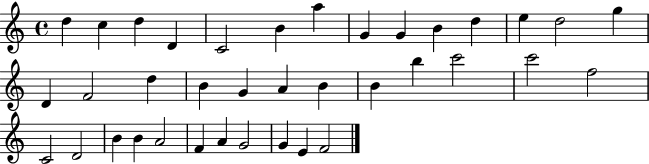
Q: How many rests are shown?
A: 0